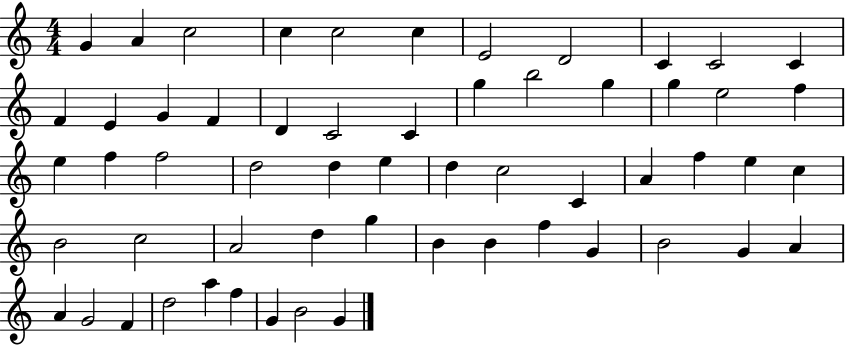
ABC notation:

X:1
T:
M:4/4
L:1/8
K:C
G2 A2 c4 | c2 c4 c2 | E4 D4 | C2 C4 C2 |
F2 E2 G2 F2 | D2 C4 C2 | g2 b4 g2 | g2 e4 f2 |
e2 f2 f4 | d4 d2 e2 | d2 c4 C2 | A2 f2 e2 c2 |
B4 c4 | A4 d2 g2 | B2 B2 f2 G2 | B4 G2 A2 |
A2 G4 F2 | d4 a2 f2 | G2 B4 G2 |]